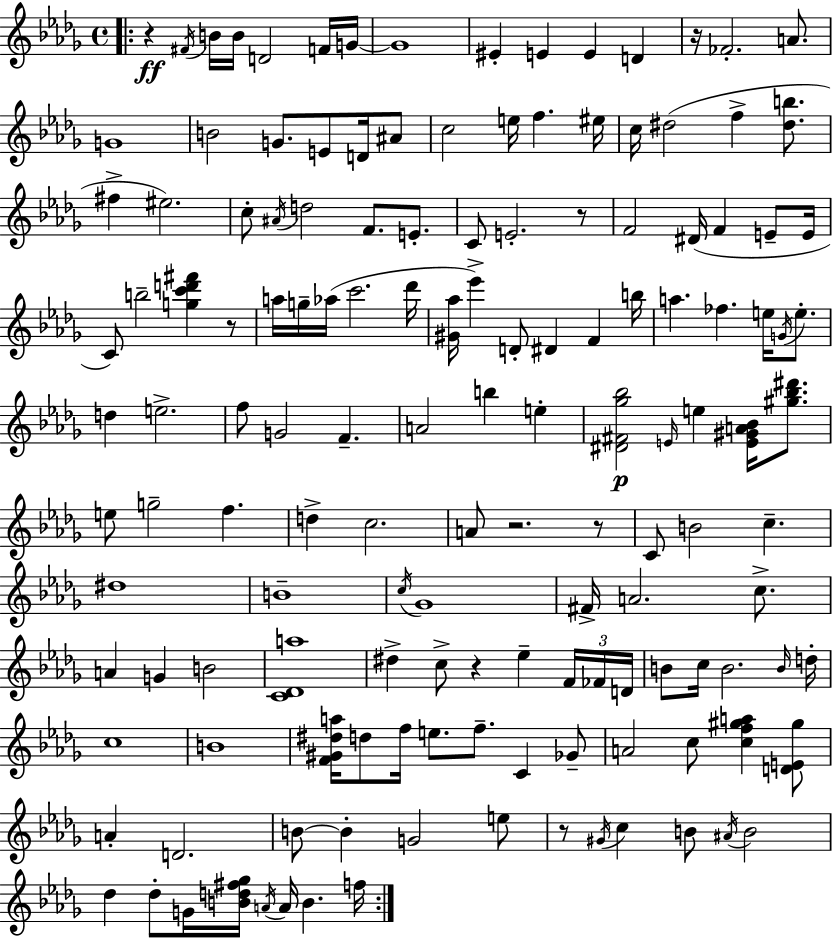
{
  \clef treble
  \time 4/4
  \defaultTimeSignature
  \key bes \minor
  \repeat volta 2 { \bar ".|:" r4\ff \acciaccatura { fis'16 } b'16 b'16 d'2 f'16 g'16~ | g'1 | eis'4-. e'4 e'4 d'4 | r16 fes'2.-. a'8. | \break g'1 | b'2 g'8. e'8 d'16 ais'8 | c''2 e''16 f''4. eis''16 | c''16 dis''2( f''4-> <dis'' b''>8. | \break fis''4-> eis''2.) | c''8-. \acciaccatura { ais'16 } d''2 f'8. e'8.-. | c'8 e'2.-. r8 | f'2 dis'16( f'4 e'8-- e'16 | \break c'8) b''2-- <g'' c''' d''' fis'''>4 r8 | a''16 g''16-- aes''16( c'''2. des'''16 | <gis' aes''>16 ees'''4->) d'8-. dis'4 f'4 b''16 | a''4. fes''4. e''16 \acciaccatura { g'16 } e''8.-. | \break d''4 e''2.-> | f''8 g'2 f'4.-- | a'2 b''4 e''4-. | <dis' fis' ges'' bes''>2\p \grace { e'16 } e''4 <e' gis' a' bes'>16 <gis'' bes'' dis'''>8. | \break e''8 g''2-- f''4. | d''4-> c''2. | a'8 r2. r8 | c'8 b'2 c''4.-- | \break dis''1 | b'1-- | \acciaccatura { c''16 } ges'1 | fis'16-> a'2. c''8.-> | \break a'4 g'4 b'2 | <c' des' a''>1 | dis''4-> c''8-> r4 ees''4-- \tuplet 3/2 { f'16 fes'16 d'16 } | b'8 c''16 b'2. \grace { b'16 } d''16-. | \break c''1 | b'1 | <f' gis' dis'' a''>16 d''8 f''16 e''8. f''8.-- c'4 ges'8-- | a'2 c''8 <c'' f'' gis'' a''>4 <d' e' gis''>8 | \break a'4-. d'2. | b'8~ b'4-. g'2 e''8 | r8 \acciaccatura { gis'16 } c''4 b'8 \acciaccatura { ais'16 } b'2 | des''4 des''8-. g'16 <b' d'' fis'' ges''>16 \acciaccatura { a'16 } a'16 b'4. f''16 | \break }
}